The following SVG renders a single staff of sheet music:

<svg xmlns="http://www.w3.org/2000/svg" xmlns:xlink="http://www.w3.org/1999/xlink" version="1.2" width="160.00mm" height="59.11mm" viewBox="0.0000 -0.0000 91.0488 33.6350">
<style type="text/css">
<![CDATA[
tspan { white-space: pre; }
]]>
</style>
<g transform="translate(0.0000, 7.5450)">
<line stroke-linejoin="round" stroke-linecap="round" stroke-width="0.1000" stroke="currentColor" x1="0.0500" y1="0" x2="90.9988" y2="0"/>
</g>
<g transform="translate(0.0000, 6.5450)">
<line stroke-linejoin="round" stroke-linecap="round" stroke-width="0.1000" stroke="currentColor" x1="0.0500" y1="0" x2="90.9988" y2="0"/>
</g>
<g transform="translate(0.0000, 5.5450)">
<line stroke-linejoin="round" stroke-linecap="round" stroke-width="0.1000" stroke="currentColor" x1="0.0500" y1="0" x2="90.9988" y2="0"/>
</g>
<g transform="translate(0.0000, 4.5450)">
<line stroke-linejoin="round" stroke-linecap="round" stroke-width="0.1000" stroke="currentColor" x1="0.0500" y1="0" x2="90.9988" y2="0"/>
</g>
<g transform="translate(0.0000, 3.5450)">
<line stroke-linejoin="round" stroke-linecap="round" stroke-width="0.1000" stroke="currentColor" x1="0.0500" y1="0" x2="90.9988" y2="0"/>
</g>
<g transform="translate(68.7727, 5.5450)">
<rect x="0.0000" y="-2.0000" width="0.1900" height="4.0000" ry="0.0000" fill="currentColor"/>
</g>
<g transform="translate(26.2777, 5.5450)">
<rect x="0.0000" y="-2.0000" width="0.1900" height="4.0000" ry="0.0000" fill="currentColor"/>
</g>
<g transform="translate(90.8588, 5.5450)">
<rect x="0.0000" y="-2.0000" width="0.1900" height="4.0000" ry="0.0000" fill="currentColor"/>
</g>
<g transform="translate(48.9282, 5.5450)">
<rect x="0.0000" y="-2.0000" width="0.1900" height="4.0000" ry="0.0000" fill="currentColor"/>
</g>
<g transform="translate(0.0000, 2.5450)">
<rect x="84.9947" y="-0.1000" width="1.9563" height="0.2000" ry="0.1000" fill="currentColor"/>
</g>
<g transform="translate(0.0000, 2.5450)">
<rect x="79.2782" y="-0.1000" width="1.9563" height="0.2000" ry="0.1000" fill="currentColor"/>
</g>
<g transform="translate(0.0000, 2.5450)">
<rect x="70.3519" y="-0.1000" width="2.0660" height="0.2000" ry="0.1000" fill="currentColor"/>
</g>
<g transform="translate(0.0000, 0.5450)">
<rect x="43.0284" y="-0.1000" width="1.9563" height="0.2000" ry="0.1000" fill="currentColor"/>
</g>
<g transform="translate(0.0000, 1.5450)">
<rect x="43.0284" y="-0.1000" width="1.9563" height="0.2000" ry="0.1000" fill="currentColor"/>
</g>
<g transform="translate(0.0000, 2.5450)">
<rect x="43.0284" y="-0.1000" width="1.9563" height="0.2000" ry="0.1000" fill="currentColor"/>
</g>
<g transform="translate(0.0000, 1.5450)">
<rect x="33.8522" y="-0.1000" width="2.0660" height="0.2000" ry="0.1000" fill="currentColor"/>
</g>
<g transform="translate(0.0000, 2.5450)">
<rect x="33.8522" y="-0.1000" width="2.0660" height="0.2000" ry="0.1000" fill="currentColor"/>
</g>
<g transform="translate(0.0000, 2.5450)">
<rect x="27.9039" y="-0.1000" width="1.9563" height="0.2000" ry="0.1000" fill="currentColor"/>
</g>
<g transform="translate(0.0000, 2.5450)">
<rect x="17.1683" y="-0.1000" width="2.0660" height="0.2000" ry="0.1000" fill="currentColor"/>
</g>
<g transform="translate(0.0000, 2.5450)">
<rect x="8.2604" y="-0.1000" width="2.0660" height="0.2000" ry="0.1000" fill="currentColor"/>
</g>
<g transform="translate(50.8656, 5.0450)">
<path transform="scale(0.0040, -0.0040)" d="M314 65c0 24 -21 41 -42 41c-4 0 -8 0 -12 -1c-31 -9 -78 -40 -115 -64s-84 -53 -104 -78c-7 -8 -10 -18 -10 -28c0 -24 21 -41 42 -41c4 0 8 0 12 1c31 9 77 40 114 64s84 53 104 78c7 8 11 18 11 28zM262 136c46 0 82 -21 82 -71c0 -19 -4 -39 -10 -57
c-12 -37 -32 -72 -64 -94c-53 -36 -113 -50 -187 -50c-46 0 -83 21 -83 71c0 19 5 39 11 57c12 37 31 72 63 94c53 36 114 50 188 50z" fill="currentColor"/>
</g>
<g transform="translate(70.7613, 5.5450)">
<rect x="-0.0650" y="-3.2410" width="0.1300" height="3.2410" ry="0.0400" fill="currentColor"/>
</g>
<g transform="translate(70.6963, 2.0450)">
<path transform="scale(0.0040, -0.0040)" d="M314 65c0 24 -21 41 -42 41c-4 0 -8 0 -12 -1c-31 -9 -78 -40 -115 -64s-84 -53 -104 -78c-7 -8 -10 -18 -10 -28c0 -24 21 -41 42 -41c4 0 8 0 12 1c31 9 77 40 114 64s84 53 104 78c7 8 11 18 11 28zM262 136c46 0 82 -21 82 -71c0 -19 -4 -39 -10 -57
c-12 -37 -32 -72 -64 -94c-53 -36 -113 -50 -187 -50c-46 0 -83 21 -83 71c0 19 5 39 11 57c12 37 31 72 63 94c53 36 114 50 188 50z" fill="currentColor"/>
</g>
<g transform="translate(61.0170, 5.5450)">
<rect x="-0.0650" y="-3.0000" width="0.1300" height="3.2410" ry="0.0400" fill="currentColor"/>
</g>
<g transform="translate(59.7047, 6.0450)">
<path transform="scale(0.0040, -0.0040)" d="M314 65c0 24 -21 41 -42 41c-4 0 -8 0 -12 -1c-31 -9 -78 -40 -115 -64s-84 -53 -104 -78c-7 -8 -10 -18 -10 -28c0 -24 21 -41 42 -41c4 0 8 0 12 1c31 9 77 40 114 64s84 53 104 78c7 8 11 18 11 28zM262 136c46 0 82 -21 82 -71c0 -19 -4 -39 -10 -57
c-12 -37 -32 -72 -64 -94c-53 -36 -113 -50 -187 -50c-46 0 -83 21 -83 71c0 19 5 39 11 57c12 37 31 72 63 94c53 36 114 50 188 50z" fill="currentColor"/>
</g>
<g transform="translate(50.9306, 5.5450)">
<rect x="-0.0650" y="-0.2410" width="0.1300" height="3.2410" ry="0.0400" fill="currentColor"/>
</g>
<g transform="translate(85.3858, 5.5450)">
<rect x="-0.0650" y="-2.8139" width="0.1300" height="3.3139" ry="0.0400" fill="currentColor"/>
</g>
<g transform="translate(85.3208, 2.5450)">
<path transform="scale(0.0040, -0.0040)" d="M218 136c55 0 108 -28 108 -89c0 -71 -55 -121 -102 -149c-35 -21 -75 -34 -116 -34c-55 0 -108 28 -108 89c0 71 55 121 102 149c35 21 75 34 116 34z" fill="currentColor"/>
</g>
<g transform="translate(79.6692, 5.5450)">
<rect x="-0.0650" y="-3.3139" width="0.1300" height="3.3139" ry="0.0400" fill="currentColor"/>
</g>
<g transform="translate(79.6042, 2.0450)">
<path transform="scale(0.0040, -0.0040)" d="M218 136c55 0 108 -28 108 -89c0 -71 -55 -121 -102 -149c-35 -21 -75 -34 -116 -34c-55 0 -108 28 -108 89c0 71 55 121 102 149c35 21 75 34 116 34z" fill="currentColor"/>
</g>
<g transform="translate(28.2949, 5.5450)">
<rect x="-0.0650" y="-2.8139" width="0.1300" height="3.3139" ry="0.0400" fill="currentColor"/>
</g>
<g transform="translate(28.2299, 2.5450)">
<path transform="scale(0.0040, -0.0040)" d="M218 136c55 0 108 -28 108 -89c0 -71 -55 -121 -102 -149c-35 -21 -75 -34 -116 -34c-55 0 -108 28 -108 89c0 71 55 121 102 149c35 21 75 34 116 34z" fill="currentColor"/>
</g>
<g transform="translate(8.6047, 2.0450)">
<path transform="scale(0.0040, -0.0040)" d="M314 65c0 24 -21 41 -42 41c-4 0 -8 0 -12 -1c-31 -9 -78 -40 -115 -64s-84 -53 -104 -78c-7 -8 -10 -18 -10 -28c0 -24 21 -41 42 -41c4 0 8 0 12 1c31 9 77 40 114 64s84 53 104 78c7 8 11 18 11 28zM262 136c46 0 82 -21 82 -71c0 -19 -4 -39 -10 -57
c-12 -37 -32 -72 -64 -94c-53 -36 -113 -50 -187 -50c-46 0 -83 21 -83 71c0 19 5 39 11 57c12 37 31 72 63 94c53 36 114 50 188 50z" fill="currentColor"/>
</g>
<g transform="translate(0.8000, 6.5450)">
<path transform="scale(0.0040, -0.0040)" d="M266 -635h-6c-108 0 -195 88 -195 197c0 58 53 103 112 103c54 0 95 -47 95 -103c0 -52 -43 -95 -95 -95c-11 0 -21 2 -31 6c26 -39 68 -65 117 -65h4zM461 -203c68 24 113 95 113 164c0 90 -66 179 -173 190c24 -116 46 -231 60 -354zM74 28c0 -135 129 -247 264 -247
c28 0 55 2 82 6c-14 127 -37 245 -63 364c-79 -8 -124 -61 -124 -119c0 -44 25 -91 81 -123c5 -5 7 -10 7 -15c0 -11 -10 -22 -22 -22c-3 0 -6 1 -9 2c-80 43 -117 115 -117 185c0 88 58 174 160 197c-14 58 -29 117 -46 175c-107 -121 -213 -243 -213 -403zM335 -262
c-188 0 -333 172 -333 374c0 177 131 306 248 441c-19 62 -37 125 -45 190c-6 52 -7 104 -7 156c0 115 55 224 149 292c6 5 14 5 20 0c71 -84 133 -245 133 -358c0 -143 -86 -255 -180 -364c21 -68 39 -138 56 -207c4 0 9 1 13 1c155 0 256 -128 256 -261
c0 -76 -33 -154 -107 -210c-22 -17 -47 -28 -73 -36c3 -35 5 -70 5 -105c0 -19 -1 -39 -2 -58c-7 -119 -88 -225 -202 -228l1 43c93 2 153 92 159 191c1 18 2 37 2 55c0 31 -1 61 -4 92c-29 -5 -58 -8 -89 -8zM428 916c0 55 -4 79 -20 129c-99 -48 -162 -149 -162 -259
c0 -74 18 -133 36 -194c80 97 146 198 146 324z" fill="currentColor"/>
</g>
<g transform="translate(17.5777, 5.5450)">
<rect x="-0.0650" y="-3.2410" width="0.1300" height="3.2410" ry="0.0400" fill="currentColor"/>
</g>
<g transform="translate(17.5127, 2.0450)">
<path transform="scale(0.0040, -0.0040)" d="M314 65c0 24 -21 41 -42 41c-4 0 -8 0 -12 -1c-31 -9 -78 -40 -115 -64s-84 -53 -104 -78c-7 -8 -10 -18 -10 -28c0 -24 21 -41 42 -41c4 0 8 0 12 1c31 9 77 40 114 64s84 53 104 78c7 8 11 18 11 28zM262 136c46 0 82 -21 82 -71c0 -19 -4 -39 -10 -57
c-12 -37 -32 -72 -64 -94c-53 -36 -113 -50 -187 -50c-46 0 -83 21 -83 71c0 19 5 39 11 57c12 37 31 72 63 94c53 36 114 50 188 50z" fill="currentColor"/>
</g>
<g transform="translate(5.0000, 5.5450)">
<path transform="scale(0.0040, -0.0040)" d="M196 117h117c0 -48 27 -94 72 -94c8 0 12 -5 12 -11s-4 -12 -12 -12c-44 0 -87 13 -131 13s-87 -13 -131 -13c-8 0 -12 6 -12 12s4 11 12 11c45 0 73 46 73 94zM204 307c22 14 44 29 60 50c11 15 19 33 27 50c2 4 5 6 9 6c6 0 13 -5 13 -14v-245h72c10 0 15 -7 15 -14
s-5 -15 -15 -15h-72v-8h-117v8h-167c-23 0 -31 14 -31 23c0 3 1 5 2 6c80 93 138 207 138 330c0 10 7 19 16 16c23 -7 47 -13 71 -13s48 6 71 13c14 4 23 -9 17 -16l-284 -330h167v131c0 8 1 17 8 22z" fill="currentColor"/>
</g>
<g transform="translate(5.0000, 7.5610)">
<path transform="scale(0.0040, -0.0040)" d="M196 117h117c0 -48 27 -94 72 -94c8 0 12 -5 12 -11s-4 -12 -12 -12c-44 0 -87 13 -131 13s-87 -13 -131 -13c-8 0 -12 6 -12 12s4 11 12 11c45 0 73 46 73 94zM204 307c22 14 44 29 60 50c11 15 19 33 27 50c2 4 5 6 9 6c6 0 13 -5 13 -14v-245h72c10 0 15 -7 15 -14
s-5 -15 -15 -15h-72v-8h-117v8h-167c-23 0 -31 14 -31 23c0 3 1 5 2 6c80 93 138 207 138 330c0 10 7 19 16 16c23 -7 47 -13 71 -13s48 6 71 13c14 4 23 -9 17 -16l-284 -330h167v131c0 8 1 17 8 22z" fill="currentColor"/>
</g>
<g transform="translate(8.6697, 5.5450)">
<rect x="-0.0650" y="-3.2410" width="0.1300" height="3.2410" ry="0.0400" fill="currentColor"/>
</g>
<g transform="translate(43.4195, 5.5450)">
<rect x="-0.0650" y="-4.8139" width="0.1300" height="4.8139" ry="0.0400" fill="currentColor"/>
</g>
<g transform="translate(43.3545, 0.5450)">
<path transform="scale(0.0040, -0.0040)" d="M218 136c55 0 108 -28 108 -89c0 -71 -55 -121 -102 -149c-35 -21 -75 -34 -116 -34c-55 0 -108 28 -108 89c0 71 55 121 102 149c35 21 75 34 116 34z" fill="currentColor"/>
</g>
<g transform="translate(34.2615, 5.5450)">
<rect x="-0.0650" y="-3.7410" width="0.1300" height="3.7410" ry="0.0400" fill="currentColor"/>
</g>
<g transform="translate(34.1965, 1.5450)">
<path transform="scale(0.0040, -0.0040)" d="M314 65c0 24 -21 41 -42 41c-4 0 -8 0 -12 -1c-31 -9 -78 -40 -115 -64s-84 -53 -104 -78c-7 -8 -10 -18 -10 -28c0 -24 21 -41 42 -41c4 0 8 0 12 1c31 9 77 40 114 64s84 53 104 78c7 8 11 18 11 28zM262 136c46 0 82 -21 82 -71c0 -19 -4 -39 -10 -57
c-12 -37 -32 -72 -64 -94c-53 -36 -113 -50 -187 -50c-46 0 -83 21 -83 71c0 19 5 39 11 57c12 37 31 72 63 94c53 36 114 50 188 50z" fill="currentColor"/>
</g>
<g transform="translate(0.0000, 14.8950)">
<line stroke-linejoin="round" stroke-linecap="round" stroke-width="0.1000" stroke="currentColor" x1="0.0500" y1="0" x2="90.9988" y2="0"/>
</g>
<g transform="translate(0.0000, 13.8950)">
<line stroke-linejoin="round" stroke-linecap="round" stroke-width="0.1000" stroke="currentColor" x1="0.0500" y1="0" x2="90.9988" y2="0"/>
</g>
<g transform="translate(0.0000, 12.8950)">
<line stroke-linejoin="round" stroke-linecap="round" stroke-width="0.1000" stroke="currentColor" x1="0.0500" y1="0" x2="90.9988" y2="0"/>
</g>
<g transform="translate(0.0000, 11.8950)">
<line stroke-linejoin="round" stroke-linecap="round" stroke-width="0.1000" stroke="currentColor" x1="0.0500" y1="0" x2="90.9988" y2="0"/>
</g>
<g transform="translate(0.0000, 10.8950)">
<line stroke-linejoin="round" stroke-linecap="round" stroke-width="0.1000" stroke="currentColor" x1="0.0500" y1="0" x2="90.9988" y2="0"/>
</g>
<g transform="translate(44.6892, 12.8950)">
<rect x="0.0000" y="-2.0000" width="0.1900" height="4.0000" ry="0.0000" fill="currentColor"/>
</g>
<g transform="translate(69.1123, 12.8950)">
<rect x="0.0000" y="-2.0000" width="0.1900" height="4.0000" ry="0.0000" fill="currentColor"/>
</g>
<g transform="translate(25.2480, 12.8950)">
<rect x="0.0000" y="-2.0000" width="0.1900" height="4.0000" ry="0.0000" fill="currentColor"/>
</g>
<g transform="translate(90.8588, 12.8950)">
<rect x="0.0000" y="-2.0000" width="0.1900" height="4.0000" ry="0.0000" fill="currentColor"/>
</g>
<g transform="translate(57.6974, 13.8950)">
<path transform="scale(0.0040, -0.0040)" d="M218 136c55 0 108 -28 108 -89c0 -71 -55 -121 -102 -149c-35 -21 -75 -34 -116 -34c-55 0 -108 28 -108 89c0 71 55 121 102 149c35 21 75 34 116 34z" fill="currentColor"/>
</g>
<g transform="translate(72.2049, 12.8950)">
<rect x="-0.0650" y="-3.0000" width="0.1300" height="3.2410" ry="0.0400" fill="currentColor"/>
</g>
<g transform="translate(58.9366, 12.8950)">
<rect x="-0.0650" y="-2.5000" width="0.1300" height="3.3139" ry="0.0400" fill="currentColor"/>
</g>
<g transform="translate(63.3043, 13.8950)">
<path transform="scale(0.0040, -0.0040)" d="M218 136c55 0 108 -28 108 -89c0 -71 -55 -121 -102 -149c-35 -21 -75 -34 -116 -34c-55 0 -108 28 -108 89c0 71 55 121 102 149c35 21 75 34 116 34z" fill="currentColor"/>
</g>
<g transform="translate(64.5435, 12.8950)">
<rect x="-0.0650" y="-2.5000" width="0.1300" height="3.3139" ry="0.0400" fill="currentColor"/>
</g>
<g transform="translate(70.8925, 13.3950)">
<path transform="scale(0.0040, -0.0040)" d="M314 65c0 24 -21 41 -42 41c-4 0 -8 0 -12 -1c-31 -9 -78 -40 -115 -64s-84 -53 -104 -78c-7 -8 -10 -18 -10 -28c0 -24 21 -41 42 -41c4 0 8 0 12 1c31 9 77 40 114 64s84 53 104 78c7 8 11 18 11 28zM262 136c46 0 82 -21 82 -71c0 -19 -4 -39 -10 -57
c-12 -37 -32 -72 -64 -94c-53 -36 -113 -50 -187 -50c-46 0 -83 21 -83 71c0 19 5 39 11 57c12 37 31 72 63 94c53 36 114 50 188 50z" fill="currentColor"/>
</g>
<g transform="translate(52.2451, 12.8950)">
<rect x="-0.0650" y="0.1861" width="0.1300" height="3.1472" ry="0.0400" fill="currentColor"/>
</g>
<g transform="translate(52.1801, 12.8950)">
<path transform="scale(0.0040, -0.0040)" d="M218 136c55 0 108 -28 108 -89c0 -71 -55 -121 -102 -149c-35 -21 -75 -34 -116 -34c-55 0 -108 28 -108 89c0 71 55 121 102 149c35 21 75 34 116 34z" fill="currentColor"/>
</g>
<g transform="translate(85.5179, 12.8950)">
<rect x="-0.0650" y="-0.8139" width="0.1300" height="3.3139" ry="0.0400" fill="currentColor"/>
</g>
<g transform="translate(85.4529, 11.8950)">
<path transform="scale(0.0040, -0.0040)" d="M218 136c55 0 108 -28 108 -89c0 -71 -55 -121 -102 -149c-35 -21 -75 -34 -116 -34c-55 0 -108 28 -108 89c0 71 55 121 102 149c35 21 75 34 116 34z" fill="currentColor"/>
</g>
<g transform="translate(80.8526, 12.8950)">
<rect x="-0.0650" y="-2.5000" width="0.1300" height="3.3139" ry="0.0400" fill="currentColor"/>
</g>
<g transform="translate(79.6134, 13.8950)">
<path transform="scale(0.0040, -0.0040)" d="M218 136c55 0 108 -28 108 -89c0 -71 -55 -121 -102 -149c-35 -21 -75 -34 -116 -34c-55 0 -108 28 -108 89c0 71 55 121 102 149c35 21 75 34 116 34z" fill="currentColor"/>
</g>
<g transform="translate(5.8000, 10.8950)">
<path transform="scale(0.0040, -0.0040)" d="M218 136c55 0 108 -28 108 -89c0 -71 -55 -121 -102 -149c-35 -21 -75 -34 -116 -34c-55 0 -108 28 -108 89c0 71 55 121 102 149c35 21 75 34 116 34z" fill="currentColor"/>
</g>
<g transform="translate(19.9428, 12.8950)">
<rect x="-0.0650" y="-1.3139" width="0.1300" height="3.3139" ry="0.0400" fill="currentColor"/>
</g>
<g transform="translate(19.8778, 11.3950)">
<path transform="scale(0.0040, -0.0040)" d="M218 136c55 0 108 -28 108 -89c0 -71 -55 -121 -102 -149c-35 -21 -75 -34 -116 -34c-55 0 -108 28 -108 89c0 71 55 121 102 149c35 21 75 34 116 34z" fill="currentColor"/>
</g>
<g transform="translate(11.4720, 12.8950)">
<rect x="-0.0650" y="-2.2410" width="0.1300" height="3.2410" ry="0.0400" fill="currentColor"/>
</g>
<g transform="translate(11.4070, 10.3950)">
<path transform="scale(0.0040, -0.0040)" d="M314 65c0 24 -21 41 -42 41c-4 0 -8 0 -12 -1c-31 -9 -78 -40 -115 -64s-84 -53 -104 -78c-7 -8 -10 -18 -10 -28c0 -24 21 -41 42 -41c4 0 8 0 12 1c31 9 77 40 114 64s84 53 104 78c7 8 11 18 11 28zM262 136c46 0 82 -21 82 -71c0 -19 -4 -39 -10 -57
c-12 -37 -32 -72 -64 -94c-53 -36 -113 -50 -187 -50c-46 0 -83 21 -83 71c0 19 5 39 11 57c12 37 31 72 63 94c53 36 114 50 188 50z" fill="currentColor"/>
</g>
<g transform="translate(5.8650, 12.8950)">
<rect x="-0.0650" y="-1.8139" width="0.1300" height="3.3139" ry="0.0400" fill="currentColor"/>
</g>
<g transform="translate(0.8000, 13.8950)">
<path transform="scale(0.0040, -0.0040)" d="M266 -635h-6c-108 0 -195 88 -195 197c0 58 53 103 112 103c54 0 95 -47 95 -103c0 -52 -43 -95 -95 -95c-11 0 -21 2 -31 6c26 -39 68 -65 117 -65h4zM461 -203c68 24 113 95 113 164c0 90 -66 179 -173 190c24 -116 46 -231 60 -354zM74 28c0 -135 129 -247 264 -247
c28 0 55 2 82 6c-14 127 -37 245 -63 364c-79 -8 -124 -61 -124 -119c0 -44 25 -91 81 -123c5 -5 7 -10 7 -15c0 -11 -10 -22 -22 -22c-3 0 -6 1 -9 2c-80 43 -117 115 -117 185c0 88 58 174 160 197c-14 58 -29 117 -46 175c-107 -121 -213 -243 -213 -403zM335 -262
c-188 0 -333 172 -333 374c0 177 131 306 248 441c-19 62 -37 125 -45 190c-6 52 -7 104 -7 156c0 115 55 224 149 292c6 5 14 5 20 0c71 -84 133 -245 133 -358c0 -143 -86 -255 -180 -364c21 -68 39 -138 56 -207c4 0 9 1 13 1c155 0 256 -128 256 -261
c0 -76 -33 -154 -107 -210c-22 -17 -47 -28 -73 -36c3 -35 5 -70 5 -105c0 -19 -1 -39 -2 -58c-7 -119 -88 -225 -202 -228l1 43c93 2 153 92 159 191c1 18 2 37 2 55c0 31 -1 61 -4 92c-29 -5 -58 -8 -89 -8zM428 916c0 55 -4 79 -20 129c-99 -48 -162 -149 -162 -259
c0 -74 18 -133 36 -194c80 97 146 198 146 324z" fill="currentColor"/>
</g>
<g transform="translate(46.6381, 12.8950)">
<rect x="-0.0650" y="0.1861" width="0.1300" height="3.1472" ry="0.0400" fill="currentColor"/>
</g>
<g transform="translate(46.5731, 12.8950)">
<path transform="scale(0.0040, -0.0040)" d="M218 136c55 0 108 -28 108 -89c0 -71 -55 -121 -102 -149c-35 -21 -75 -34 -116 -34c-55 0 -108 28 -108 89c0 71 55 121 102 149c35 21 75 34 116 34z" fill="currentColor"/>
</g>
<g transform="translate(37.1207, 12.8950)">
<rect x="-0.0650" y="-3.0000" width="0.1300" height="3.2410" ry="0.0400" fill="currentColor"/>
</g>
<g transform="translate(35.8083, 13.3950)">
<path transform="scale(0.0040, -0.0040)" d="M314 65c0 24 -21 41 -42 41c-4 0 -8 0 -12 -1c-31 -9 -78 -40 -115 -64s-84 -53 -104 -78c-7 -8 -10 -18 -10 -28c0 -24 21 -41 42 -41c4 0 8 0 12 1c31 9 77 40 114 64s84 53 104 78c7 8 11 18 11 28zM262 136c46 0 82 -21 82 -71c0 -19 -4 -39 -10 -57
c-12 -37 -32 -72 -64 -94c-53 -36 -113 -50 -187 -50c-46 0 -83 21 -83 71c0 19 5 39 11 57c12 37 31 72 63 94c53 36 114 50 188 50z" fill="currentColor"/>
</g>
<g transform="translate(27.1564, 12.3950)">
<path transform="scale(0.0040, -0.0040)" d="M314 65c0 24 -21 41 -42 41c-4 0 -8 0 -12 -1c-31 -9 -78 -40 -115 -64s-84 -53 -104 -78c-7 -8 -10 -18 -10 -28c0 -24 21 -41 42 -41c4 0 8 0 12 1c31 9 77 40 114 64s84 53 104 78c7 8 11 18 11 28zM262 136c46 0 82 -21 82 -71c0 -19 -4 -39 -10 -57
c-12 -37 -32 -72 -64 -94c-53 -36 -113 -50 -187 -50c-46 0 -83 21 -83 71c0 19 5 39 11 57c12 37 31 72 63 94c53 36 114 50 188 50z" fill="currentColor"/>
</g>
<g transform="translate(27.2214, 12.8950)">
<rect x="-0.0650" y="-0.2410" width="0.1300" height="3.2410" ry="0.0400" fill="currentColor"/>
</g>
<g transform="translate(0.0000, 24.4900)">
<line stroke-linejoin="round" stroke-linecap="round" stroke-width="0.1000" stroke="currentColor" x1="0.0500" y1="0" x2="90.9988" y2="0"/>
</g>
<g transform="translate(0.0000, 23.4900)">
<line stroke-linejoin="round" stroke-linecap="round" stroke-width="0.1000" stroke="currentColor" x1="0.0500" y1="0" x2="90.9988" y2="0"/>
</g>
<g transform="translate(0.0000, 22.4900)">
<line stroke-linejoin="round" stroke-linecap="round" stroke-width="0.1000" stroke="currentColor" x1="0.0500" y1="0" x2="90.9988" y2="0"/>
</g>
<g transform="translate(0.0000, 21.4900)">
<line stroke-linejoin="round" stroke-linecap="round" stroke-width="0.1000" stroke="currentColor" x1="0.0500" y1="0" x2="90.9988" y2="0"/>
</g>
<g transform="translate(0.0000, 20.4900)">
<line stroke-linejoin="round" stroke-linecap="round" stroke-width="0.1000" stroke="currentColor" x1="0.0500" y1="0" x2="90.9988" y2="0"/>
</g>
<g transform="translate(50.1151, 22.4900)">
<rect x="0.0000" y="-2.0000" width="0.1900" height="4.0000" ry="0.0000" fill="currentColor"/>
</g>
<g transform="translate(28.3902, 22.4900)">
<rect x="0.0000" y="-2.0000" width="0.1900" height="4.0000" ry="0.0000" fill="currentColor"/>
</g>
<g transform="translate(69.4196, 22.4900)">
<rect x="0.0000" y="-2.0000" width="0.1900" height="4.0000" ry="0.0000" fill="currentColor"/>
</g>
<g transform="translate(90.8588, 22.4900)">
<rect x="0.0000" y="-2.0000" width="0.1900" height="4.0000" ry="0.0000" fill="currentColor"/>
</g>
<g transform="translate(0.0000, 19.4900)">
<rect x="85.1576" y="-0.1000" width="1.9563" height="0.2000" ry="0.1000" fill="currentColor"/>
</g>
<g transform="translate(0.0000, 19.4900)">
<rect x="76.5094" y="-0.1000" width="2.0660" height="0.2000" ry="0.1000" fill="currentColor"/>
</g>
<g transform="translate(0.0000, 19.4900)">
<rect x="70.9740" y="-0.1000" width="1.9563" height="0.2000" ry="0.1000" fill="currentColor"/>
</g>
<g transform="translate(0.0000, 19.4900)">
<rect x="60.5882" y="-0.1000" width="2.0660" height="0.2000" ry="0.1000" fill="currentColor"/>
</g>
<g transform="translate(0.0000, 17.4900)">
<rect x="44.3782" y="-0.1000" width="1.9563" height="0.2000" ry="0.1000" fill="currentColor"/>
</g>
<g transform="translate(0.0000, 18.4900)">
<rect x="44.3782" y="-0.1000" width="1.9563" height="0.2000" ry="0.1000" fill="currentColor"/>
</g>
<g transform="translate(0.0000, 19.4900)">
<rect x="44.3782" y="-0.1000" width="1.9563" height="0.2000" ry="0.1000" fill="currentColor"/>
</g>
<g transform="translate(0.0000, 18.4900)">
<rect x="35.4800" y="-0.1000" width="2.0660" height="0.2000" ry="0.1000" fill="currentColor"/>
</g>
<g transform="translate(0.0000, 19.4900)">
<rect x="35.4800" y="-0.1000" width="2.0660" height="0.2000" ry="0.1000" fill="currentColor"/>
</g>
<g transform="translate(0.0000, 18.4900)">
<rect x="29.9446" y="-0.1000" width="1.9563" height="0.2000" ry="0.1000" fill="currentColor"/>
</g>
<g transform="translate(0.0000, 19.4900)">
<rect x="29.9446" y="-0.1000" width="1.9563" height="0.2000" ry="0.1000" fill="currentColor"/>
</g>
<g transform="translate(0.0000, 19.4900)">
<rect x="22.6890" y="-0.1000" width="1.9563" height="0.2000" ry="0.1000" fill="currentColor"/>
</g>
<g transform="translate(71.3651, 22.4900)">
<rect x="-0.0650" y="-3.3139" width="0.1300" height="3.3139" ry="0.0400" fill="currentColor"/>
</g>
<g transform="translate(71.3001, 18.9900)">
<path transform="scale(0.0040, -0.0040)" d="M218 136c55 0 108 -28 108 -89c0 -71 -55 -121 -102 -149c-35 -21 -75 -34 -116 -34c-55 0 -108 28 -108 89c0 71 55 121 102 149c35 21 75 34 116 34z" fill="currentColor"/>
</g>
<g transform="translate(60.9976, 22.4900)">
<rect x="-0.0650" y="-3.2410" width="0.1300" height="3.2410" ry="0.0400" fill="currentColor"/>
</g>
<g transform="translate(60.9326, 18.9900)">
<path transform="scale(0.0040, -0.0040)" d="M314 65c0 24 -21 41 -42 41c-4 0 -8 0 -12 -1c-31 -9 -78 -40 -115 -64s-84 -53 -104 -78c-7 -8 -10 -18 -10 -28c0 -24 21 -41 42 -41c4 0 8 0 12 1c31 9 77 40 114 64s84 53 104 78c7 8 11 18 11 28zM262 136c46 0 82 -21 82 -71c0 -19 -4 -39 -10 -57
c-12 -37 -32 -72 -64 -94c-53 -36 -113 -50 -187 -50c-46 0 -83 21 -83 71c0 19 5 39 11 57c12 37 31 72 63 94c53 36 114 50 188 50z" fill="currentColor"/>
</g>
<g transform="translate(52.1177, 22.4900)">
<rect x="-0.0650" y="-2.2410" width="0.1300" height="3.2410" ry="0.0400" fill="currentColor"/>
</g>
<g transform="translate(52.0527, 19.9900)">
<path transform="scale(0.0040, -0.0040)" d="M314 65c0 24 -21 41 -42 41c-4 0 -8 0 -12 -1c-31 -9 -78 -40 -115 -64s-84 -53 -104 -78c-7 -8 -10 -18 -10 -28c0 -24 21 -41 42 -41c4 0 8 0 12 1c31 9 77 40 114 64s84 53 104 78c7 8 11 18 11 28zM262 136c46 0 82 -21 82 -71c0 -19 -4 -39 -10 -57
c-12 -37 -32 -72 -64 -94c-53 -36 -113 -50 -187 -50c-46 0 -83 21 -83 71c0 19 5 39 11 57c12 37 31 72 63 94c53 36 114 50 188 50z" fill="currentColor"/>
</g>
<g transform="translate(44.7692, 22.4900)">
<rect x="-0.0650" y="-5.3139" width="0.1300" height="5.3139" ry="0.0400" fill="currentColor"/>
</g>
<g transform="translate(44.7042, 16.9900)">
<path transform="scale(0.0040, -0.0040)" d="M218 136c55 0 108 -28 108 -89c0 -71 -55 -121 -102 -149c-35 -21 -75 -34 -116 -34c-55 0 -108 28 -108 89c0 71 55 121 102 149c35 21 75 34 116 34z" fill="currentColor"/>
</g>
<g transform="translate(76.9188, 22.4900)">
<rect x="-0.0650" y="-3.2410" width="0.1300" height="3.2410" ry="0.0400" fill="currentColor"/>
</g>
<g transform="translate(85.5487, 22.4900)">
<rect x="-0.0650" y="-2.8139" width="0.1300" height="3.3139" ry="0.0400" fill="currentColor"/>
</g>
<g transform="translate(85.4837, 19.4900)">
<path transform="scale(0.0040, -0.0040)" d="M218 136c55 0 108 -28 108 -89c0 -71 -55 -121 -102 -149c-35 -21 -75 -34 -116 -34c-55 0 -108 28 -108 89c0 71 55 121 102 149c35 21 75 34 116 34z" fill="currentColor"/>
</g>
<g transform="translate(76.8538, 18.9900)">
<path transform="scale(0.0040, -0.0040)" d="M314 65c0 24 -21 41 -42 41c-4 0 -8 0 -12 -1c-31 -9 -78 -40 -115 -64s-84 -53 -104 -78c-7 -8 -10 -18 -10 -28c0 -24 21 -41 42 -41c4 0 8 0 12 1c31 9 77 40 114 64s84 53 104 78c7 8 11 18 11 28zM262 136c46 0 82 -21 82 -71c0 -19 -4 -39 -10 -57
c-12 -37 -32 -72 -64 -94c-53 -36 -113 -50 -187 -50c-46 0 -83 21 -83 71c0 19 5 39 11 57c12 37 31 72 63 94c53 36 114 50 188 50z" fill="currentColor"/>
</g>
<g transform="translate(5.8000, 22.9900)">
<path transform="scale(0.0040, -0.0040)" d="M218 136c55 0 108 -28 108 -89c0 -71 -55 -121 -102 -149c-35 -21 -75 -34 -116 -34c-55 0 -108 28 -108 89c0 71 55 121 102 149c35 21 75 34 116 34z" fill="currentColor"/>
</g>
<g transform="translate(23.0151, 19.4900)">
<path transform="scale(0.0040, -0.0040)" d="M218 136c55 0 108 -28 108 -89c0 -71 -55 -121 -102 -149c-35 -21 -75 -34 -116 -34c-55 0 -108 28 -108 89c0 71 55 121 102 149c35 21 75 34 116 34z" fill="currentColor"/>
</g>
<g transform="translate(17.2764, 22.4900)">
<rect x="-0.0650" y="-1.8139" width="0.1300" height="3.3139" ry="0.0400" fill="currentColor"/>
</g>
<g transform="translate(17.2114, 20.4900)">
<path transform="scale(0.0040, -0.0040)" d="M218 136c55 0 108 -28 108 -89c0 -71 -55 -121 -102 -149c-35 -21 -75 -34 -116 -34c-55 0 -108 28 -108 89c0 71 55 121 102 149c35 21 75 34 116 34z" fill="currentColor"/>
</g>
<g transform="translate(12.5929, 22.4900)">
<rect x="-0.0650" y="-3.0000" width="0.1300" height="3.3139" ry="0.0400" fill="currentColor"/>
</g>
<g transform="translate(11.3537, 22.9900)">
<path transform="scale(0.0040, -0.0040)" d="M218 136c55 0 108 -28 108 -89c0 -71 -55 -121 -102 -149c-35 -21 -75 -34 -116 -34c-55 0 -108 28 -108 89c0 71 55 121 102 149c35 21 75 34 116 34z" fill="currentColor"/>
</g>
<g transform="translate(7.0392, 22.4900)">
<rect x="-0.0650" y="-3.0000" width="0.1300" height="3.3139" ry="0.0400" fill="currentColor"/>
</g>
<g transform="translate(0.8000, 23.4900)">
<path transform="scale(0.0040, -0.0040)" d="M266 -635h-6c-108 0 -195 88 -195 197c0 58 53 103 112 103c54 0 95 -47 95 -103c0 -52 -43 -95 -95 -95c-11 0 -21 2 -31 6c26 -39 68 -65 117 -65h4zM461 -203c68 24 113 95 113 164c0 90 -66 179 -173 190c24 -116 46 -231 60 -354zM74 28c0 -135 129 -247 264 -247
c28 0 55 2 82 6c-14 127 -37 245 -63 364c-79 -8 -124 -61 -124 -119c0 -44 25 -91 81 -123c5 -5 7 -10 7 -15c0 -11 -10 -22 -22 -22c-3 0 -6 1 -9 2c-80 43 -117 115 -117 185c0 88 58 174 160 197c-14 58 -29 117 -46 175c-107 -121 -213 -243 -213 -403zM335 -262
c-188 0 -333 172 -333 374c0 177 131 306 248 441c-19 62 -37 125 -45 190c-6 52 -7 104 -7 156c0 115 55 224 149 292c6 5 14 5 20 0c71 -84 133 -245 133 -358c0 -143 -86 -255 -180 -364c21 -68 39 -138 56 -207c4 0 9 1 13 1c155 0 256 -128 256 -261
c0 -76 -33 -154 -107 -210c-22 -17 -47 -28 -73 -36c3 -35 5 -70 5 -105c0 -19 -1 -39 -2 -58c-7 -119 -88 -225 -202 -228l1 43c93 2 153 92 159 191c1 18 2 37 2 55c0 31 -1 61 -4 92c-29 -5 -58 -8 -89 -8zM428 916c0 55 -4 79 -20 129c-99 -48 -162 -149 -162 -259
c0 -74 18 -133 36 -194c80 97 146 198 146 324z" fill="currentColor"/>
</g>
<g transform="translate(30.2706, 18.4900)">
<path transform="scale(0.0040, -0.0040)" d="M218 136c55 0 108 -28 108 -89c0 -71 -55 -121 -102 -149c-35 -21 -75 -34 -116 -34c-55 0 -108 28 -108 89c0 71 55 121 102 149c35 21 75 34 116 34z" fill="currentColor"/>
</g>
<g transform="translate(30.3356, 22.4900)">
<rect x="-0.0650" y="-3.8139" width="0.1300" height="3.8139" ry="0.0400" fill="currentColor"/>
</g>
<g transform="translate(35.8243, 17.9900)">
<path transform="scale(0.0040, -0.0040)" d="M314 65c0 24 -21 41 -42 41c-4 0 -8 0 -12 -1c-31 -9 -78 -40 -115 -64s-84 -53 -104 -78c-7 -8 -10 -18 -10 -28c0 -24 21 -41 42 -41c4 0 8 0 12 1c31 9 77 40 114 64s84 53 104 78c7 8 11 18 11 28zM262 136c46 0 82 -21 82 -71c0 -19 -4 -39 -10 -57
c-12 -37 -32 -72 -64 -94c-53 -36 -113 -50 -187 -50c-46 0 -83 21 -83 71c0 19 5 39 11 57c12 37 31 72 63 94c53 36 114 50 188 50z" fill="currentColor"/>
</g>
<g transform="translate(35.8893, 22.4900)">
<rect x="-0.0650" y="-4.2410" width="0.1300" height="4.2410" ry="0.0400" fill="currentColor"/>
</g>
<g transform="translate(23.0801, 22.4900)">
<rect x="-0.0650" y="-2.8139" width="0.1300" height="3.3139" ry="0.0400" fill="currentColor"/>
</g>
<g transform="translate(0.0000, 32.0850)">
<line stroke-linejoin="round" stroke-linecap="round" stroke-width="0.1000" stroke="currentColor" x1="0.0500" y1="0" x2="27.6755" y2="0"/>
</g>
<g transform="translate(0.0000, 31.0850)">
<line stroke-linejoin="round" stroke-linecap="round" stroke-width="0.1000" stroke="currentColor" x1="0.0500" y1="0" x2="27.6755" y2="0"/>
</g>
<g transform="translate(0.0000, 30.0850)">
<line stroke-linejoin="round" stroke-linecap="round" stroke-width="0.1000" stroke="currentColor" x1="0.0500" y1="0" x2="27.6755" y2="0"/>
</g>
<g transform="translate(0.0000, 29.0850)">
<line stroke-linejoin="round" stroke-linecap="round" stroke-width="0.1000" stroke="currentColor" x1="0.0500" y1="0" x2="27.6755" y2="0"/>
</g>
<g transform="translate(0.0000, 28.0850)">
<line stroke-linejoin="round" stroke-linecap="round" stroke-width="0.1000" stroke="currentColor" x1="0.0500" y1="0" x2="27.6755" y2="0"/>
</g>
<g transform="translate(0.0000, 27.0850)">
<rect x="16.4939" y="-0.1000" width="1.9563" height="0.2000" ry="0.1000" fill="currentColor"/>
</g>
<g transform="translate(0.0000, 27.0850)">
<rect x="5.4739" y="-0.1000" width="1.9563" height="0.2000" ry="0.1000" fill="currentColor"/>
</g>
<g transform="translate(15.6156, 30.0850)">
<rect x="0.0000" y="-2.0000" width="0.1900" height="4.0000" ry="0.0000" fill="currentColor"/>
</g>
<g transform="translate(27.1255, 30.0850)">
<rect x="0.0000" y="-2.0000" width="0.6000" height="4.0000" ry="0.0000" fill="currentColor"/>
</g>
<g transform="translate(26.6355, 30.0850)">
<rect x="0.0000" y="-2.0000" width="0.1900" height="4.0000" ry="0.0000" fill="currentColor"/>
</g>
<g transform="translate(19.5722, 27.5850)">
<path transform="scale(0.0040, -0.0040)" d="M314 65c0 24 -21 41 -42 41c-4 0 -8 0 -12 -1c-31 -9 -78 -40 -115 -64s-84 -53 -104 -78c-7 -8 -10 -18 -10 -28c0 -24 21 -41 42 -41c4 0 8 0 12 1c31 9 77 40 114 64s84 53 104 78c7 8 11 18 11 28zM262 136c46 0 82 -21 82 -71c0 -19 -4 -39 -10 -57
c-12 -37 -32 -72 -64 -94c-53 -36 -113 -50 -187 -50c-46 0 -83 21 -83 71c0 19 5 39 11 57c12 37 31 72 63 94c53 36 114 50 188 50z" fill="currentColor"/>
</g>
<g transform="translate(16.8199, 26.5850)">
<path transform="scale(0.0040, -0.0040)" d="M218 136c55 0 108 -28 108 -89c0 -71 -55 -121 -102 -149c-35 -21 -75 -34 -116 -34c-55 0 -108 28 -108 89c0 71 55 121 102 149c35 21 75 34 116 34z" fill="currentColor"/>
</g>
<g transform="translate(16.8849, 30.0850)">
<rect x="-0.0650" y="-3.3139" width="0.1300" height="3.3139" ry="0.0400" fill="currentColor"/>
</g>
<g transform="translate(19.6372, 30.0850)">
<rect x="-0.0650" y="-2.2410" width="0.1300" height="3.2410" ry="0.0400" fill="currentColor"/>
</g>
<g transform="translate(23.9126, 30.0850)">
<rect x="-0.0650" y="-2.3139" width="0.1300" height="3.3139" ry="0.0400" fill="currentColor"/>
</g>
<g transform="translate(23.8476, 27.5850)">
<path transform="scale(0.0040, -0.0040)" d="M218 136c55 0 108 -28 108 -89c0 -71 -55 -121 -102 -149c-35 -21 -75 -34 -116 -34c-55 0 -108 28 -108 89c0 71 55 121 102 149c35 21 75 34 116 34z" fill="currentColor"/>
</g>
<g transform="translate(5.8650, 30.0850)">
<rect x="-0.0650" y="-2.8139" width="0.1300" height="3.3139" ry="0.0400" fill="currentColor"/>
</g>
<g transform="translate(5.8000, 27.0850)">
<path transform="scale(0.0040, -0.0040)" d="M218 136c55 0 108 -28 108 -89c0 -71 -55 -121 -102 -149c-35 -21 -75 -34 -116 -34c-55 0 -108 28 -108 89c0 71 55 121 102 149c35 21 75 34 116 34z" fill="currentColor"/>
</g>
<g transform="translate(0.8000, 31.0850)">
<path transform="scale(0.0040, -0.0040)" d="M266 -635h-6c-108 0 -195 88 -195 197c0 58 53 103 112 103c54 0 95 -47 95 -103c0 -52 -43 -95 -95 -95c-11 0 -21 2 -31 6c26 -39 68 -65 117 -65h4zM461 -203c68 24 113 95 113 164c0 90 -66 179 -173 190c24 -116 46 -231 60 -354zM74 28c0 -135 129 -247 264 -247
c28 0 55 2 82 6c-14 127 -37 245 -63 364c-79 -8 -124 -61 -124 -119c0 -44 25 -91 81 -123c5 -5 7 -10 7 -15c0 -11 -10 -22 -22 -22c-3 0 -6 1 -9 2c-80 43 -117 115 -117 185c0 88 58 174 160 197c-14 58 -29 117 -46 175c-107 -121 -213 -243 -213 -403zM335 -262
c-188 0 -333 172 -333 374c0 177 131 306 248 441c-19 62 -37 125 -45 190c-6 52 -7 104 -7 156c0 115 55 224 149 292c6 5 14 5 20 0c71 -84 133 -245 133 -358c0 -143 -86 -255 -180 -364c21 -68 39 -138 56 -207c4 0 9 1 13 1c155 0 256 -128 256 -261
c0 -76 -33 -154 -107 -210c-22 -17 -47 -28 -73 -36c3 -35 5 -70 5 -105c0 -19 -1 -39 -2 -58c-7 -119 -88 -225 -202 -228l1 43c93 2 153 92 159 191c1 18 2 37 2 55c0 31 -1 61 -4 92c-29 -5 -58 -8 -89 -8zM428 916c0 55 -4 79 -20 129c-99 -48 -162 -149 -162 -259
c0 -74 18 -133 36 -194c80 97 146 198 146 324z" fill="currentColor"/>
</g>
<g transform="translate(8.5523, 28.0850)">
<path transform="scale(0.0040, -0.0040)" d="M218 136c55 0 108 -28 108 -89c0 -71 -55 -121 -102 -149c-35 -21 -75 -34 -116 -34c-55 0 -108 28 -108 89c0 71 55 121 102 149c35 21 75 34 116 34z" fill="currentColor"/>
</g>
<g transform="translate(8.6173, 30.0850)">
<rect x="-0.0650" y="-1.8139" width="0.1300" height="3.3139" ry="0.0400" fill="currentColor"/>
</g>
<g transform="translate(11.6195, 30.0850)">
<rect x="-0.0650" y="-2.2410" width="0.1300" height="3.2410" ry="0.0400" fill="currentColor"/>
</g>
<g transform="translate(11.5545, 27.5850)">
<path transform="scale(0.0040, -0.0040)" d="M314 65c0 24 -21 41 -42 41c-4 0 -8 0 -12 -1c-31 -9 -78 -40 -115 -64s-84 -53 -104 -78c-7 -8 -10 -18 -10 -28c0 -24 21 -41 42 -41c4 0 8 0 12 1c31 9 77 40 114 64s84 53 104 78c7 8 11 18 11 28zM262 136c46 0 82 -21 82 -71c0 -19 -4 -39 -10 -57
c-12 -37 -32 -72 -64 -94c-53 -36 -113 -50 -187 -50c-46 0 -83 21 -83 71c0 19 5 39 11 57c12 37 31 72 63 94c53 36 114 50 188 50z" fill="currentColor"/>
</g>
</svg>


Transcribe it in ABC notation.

X:1
T:
M:4/4
L:1/8
K:C
b4 b4 | a2 c'4 e'2 | c4 A4 | b4 b2 a2 |
f2 g4 e2 | c4 A4 | B2 B2 G2 G2 | A4 G2 d2 |
A2 A2 f2 a2 | c'2 d'4 f'2 | g4 b4 | b2 b4 a2 |
a2 f2 g4 | b2 g4 g2 |]